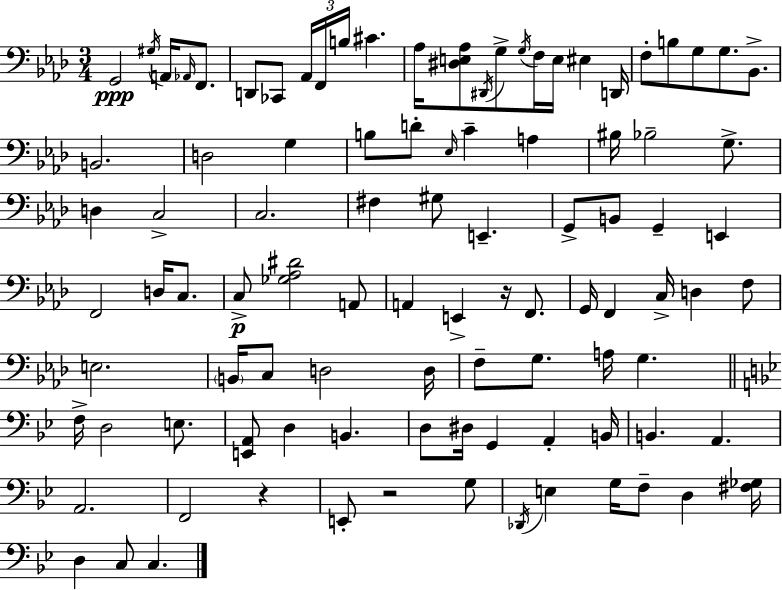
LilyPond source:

{
  \clef bass
  \numericTimeSignature
  \time 3/4
  \key aes \major
  g,2\ppp \acciaccatura { gis16 } a,16 \grace { aes,16 } f,8. | d,8 ces,8 \tuplet 3/2 { aes,16 f,16 b16 } cis'4. | aes16 <dis e aes>8 \acciaccatura { dis,16 } g8-> \acciaccatura { g16 } f16 e16 eis4 d,16 | f8-. b8 g8 g8. bes,8.-> | \break b,2. | d2 g4 | b8 d'8-. \grace { ees16 } c'4-- a4 | bis16 bes2-- g8.-> | \break d4 c2-> | c2. | fis4 gis8 e,4.-- | g,8-> b,8 g,4-- e,4 | \break f,2 d16 c8. | c8->\p <ges aes dis'>2 a,8 | a,4 e,4-> r16 f,8. | g,16 f,4 c16-> d4 f8 | \break e2. | \parenthesize b,16 c8 d2 d16 | f8-- g8. a16 g4. | \bar "||" \break \key bes \major f16-> d2 e8. | <e, a,>8 d4 b,4. | d8 dis16 g,4 a,4-. b,16 | b,4. a,4. | \break a,2. | f,2 r4 | e,8-. r2 g8 | \acciaccatura { des,16 } e4 g16 f8-- d4 <fis ges>16 | \break d4 c8 c4. | \bar "|."
}